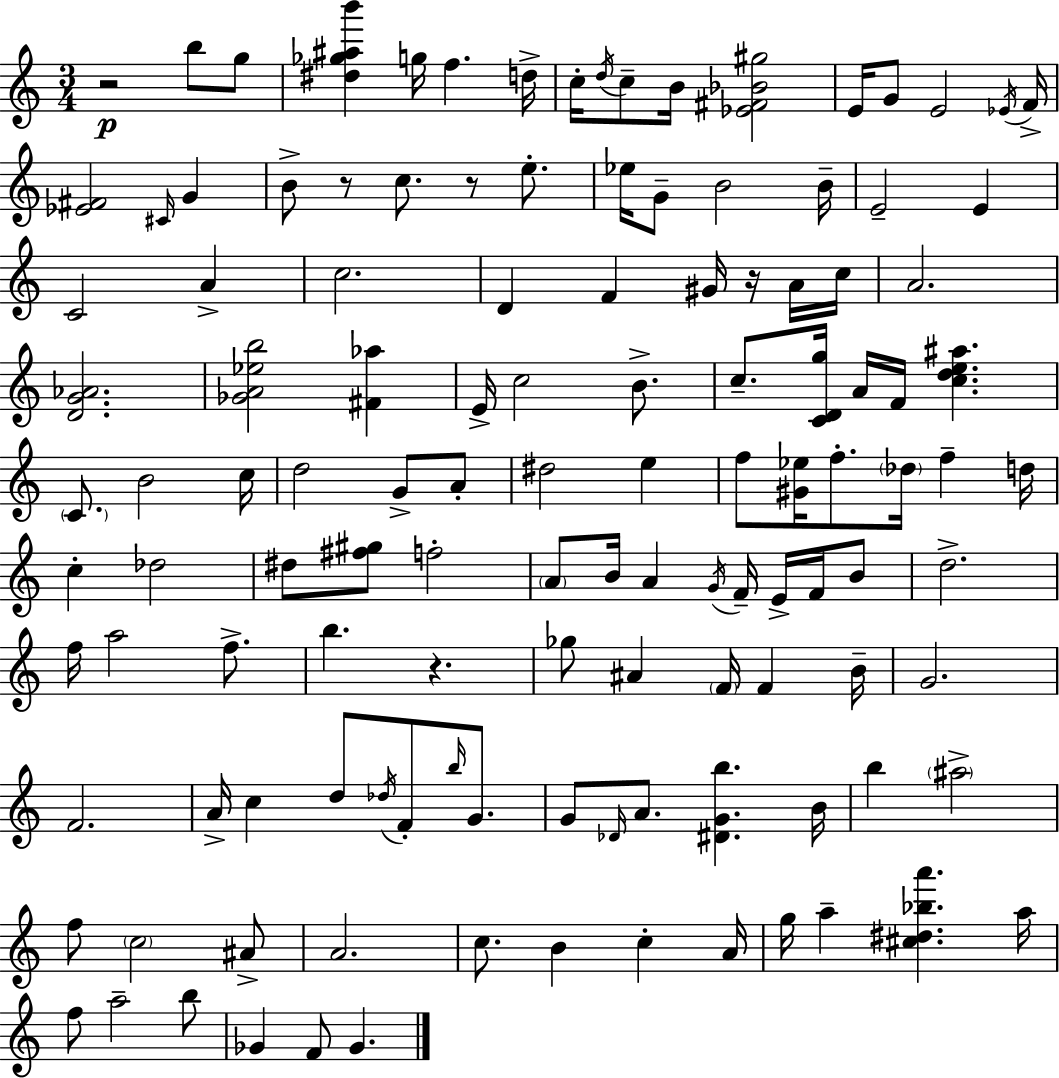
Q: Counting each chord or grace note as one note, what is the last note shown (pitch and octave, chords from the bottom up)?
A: Gb4